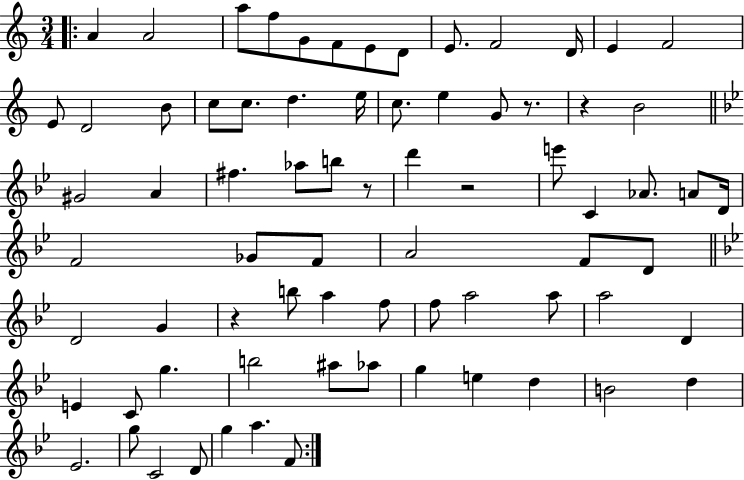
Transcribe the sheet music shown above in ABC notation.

X:1
T:
M:3/4
L:1/8
K:C
|: A2 A4 | a f G F E D | E3/2 F4 D/2 | E2 F4 |
E D4 B | c c3/2 d3 e/2 | c3/2 e2 G z3/2 | z2 B4 ||
K:Gm
^G4 A2 | ^f3 _a =b z | d'2 z4 | =e' C2 _A3/2 =A D/2 |
F4 _G F | A4 F D ||
K:Bb
D4 G2 | z2 =b a2 f | f a4 a | a4 D2 |
=E2 C g3 | =b4 ^a _a | g2 =e2 d2 | =B4 d2 |
E6 | g C4 D | g2 a3 F :|